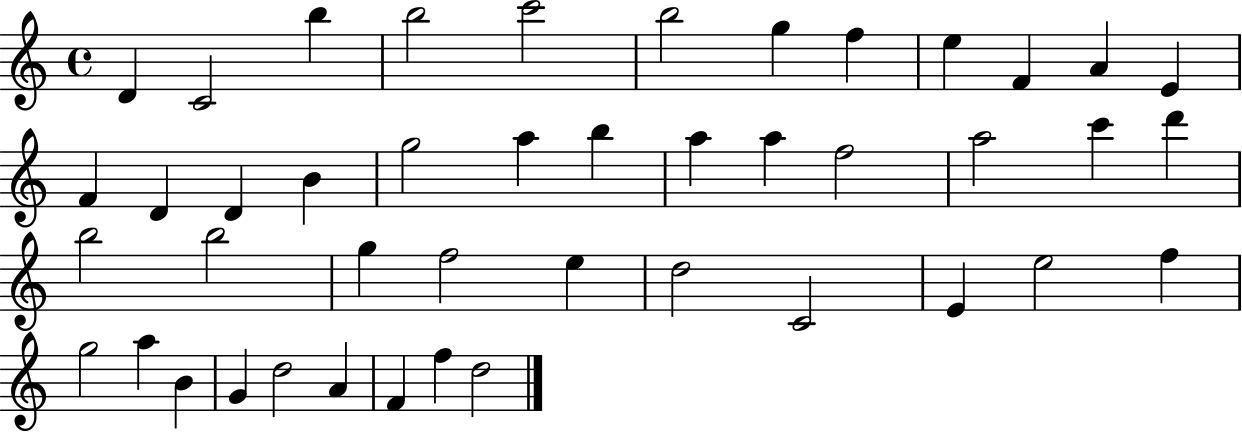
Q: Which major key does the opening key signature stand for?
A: C major